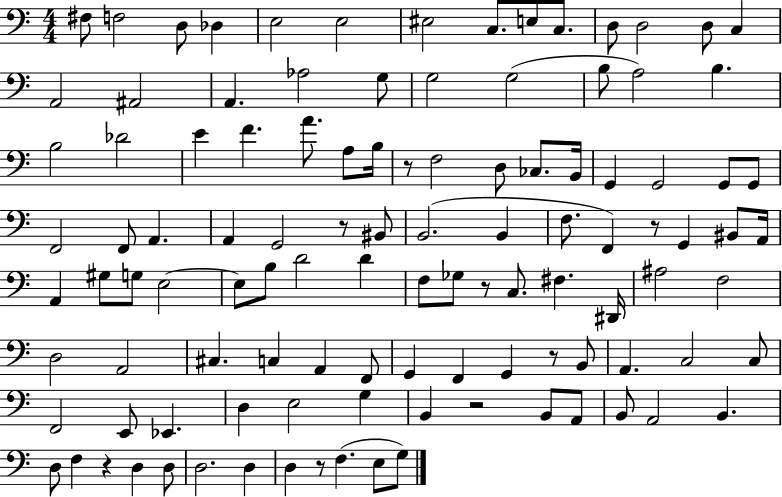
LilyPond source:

{
  \clef bass
  \numericTimeSignature
  \time 4/4
  \key c \major
  fis8 f2 d8 des4 | e2 e2 | eis2 c8. e8 c8. | d8 d2 d8 c4 | \break a,2 ais,2 | a,4. aes2 g8 | g2 g2( | b8 a2) b4. | \break b2 des'2 | e'4 f'4. a'8. a8 b16 | r8 f2 d8 ces8. b,16 | g,4 g,2 g,8 g,8 | \break f,2 f,8 a,4. | a,4 g,2 r8 bis,8 | b,2.( b,4 | f8. f,4) r8 g,4 bis,8 a,16 | \break a,4 gis8 g8 e2~ | e8 b8 d'2 d'4 | f8 ges8 r8 c8. fis4. dis,16 | ais2 f2 | \break d2 a,2 | cis4. c4 a,4 f,8 | g,4 f,4 g,4 r8 b,8 | a,4. c2 c8 | \break f,2 e,8 ees,4. | d4 e2 g4 | b,4 r2 b,8 a,8 | b,8 a,2 b,4. | \break d8 f4 r4 d4 d8 | d2. d4 | d4 r8 f4.( e8 g8) | \bar "|."
}